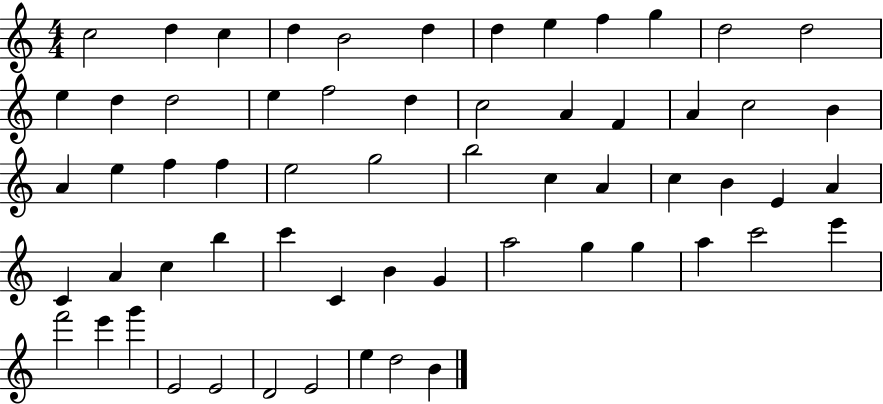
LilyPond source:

{
  \clef treble
  \numericTimeSignature
  \time 4/4
  \key c \major
  c''2 d''4 c''4 | d''4 b'2 d''4 | d''4 e''4 f''4 g''4 | d''2 d''2 | \break e''4 d''4 d''2 | e''4 f''2 d''4 | c''2 a'4 f'4 | a'4 c''2 b'4 | \break a'4 e''4 f''4 f''4 | e''2 g''2 | b''2 c''4 a'4 | c''4 b'4 e'4 a'4 | \break c'4 a'4 c''4 b''4 | c'''4 c'4 b'4 g'4 | a''2 g''4 g''4 | a''4 c'''2 e'''4 | \break f'''2 e'''4 g'''4 | e'2 e'2 | d'2 e'2 | e''4 d''2 b'4 | \break \bar "|."
}